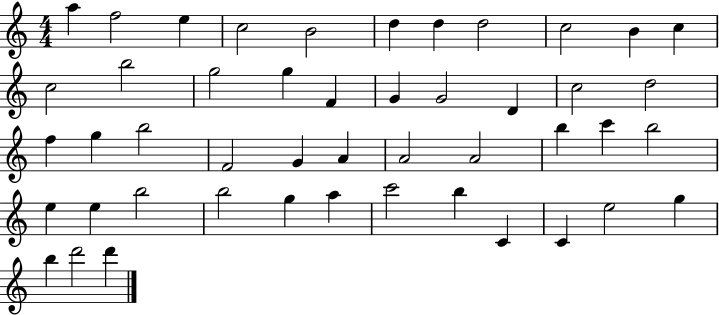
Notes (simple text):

A5/q F5/h E5/q C5/h B4/h D5/q D5/q D5/h C5/h B4/q C5/q C5/h B5/h G5/h G5/q F4/q G4/q G4/h D4/q C5/h D5/h F5/q G5/q B5/h F4/h G4/q A4/q A4/h A4/h B5/q C6/q B5/h E5/q E5/q B5/h B5/h G5/q A5/q C6/h B5/q C4/q C4/q E5/h G5/q B5/q D6/h D6/q